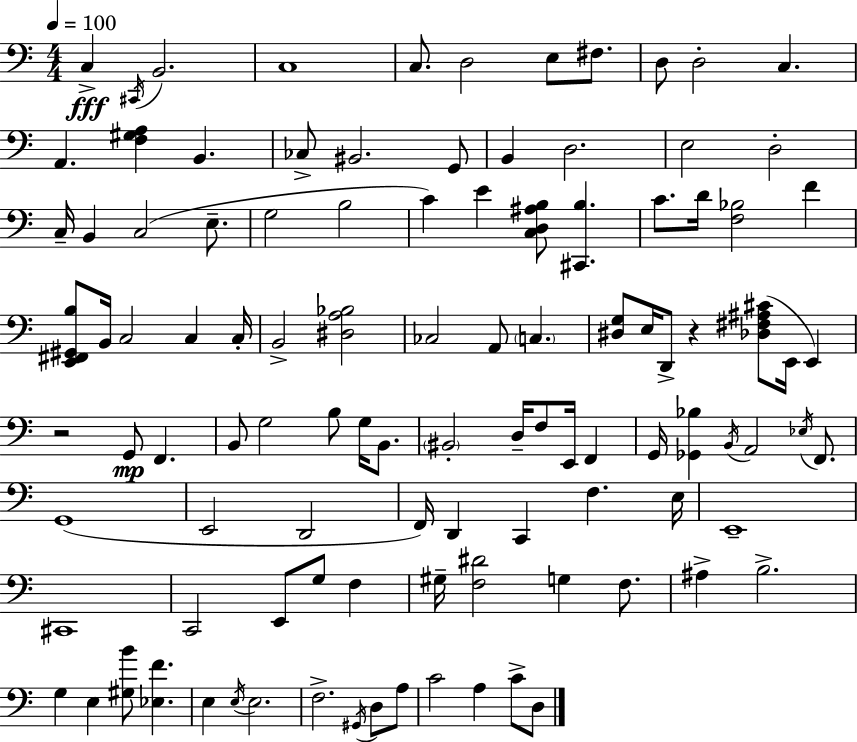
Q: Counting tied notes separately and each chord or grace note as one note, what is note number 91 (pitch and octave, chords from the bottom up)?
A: E3